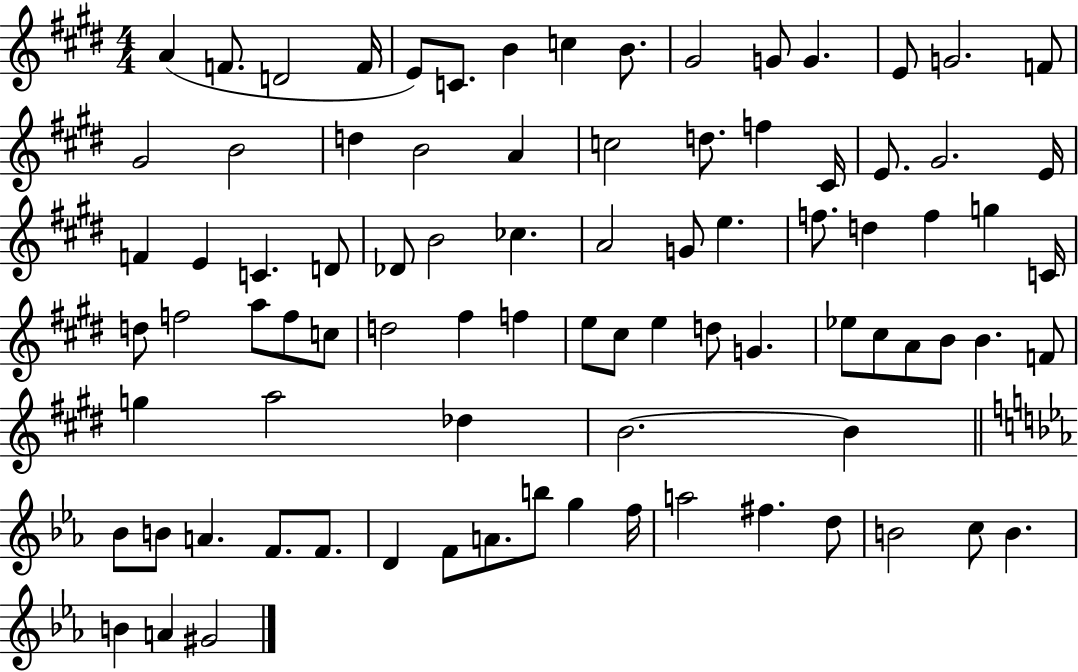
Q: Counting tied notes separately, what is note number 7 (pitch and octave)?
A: B4